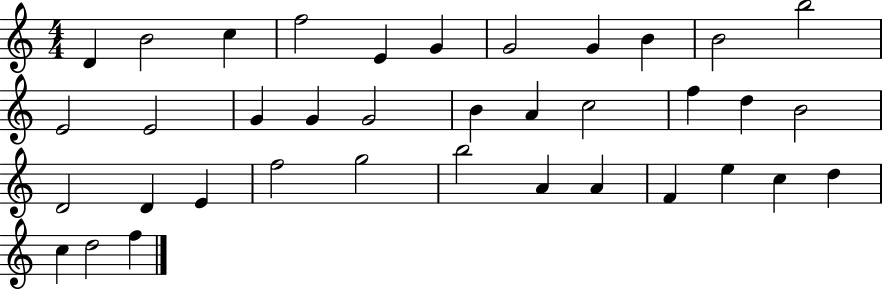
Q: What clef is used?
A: treble